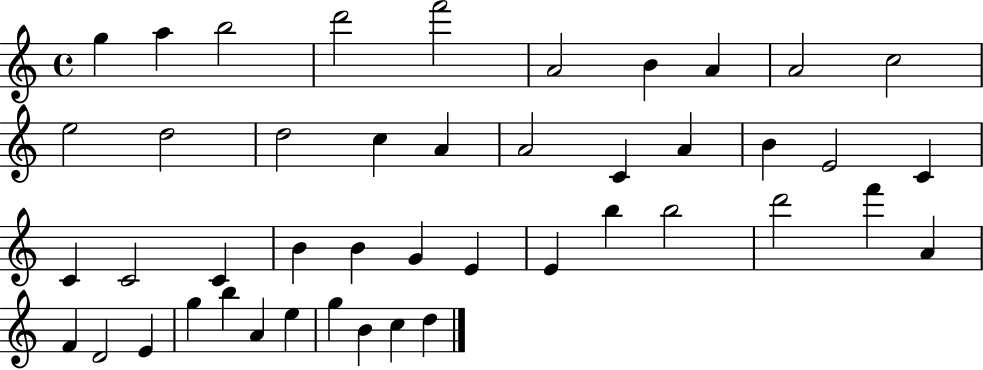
G5/q A5/q B5/h D6/h F6/h A4/h B4/q A4/q A4/h C5/h E5/h D5/h D5/h C5/q A4/q A4/h C4/q A4/q B4/q E4/h C4/q C4/q C4/h C4/q B4/q B4/q G4/q E4/q E4/q B5/q B5/h D6/h F6/q A4/q F4/q D4/h E4/q G5/q B5/q A4/q E5/q G5/q B4/q C5/q D5/q